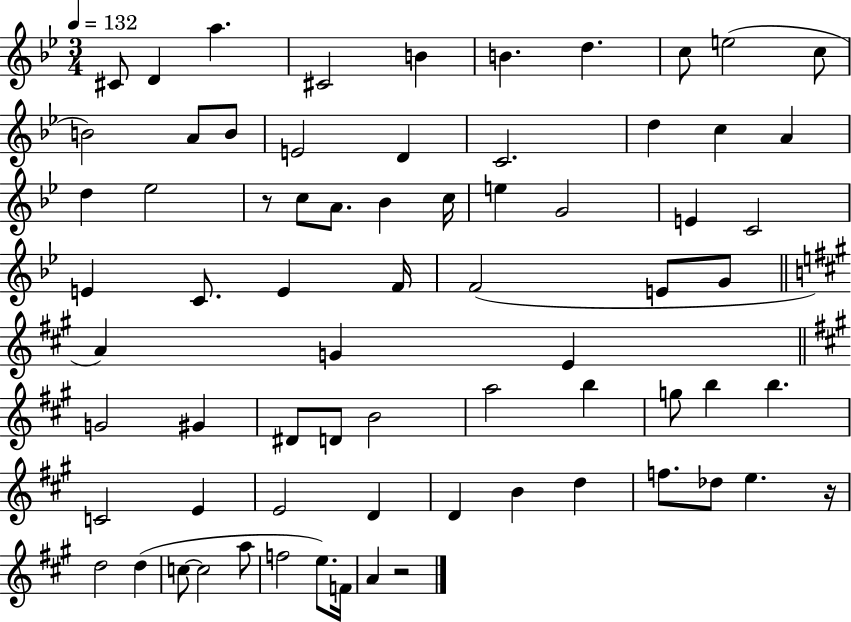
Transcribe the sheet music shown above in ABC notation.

X:1
T:
M:3/4
L:1/8
Q:1/4=132
K:Bb
^C D2 a3 | ^C4 =B2 | =B3 d3 | c (=e4 c |
=B4) A =B | =E4 D2 | C6 | d2 c2 A2 |
d2 e4 | z c A3/2 B2 c/2 | =e2 G4 | =E2 C4 |
=E2 C3/2 =E2 F/2 | (F4 =E G ||
K:A
A2) =G2 E2 ||
K:A
=G4 ^G2 | ^D =D B4 | a4 b2 | =g b2 b3 |
=C4 E2 | E4 D2 | D2 B2 d2 | =f3/2 _d e3 z/2 |
d4 (d2 | =c- =c4 a | =f4 e3/2) =F/2 | A2 z4 |]